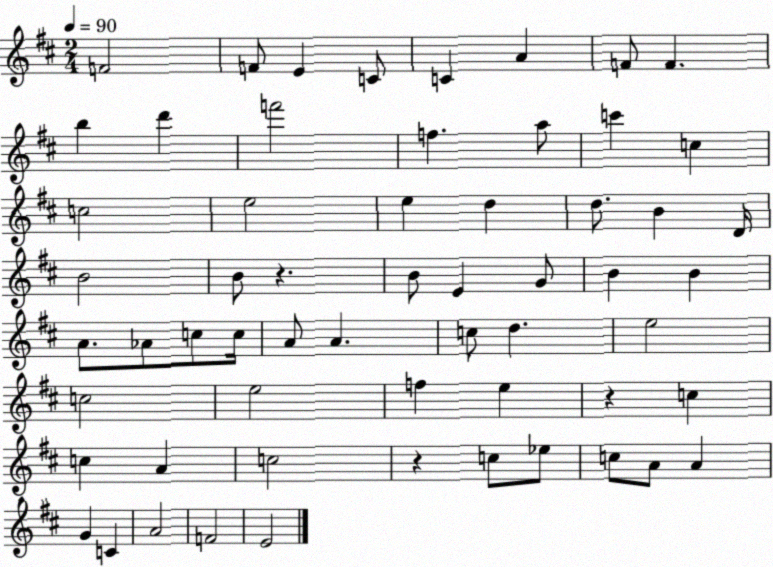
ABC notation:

X:1
T:
M:2/4
L:1/8
Q:1/4=90
K:D
=F4 | =F E2 =C | =C2 A2 | =F =F3 |
b2 d'2 | =f'4 | =f3 a | =c'2 =c2 |
=c4 | e4 | e2 d2 | d3/2 B2 D/2 |
B4 | B z3 | B E2 G | B2 B2 |
A3/2 _A =c =c/2 | A A3 | =c d3 | e4 |
=c4 | e4 | =f2 e2 | z2 =c2 |
=c2 A2 | =c4 | z2 =c _e | =c A A2 |
G2 =C2 | A4 | =F4 | E4 |]